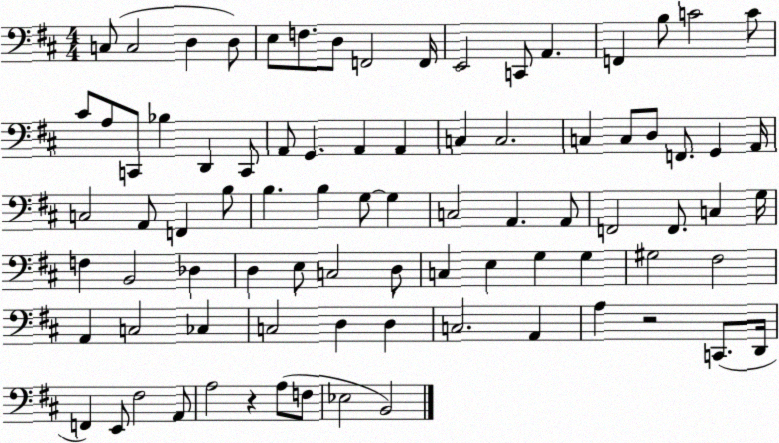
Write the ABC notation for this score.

X:1
T:
M:4/4
L:1/8
K:D clef=bass
(=C, =C,4 D,2 D,) | E, =F,3/2 D, =F,,4 =F,,/2 | E,,4 =C,, A,,3 | =F,,2 B, =C4 =C |
C A, =C,, _B,2 D,,2 =C,, | A,, G,,3 A,,2 A,,2 | =C,2 =C,6 | =C,2 =C, D, =F,,3/2 G,,2 A,,/2 |
=C,4 A,, =F,,2 B, | B,3 B,2 G,- G,2 | =C,4 A,,3 A,, | =F,,4 =F,,3/2 =C,2 G,/2 |
=F,2 B,,4 _D,2 | D,2 E, =C,4 D, | =C,2 E,2 G,2 G,2 | ^G,4 F,4 |
A,,2 =C,4 _C,2 | =C,4 D,2 D,2 | =C,6 A,,2 | A,2 z4 (=C,,3/2 D,,/2 |
=F,,2) E,, ^F,4 A,, | A,4 z2 (A, =F, | _E,4 B,,4) |]